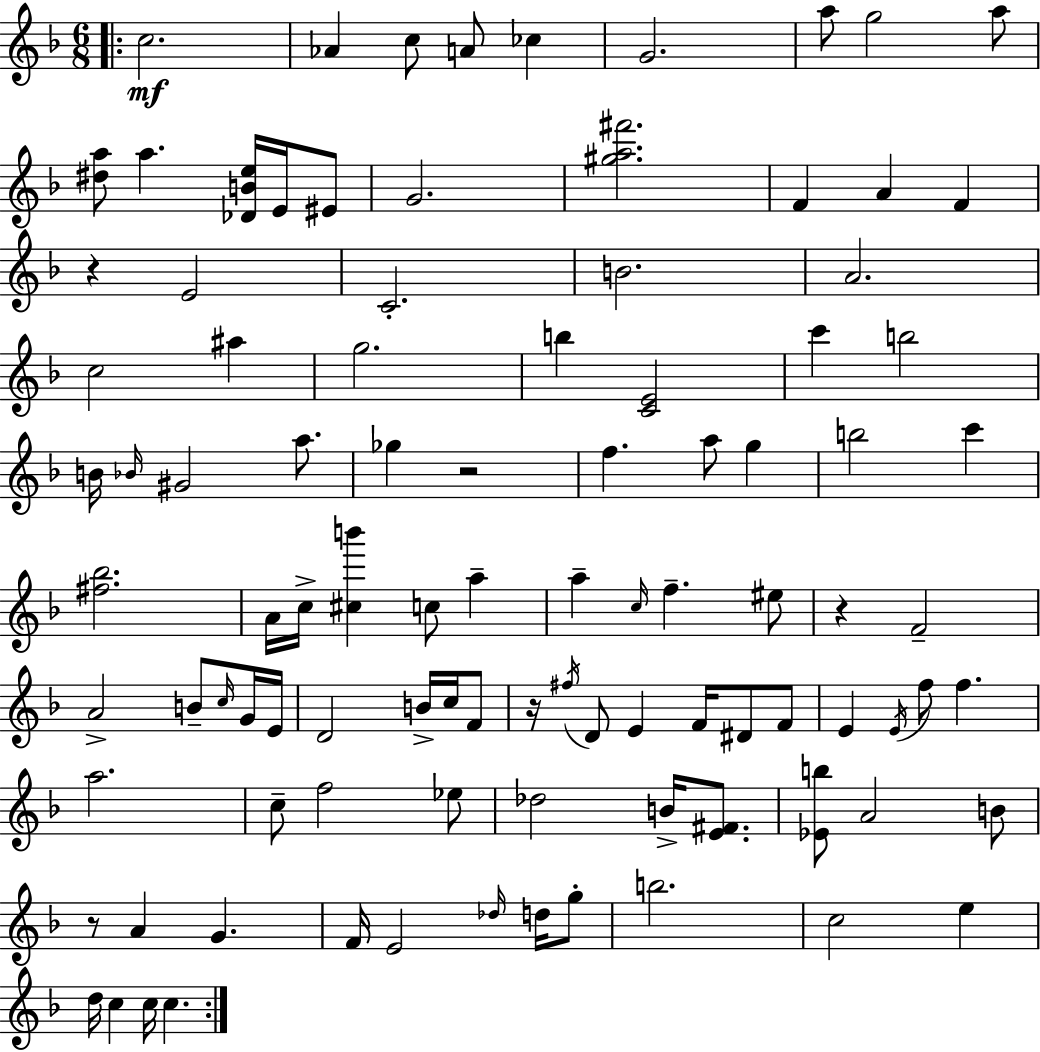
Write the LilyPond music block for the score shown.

{
  \clef treble
  \numericTimeSignature
  \time 6/8
  \key d \minor
  \repeat volta 2 { \bar ".|:" c''2.\mf | aes'4 c''8 a'8 ces''4 | g'2. | a''8 g''2 a''8 | \break <dis'' a''>8 a''4. <des' b' e''>16 e'16 eis'8 | g'2. | <gis'' a'' fis'''>2. | f'4 a'4 f'4 | \break r4 e'2 | c'2.-. | b'2. | a'2. | \break c''2 ais''4 | g''2. | b''4 <c' e'>2 | c'''4 b''2 | \break b'16 \grace { bes'16 } gis'2 a''8. | ges''4 r2 | f''4. a''8 g''4 | b''2 c'''4 | \break <fis'' bes''>2. | a'16 c''16-> <cis'' b'''>4 c''8 a''4-- | a''4-- \grace { c''16 } f''4.-- eis''8 | r4 f'2-- | \break a'2-> b'8-- \grace { c''16 } g'16 e'16 | d'2 b'16-> c''16 f'8 | r16 \acciaccatura { fis''16 } d'8 e'4 f'16 dis'8 f'8 | e'4 \acciaccatura { e'16 } f''8 f''4. | \break a''2. | c''8-- f''2 ees''8 | des''2 b'16-> <e' fis'>8. | <ees' b''>8 a'2 b'8 | \break r8 a'4 g'4. | f'16 e'2 \grace { des''16 } d''16 g''8-. | b''2. | c''2 e''4 | \break d''16 c''4 c''16 c''4. | }
}